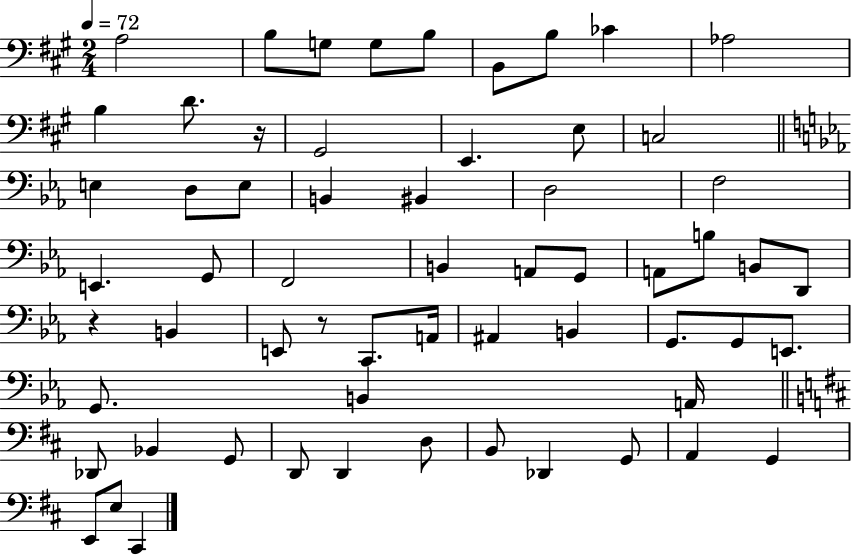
{
  \clef bass
  \numericTimeSignature
  \time 2/4
  \key a \major
  \tempo 4 = 72
  a2 | b8 g8 g8 b8 | b,8 b8 ces'4 | aes2 | \break b4 d'8. r16 | gis,2 | e,4. e8 | c2 | \break \bar "||" \break \key c \minor e4 d8 e8 | b,4 bis,4 | d2 | f2 | \break e,4. g,8 | f,2 | b,4 a,8 g,8 | a,8 b8 b,8 d,8 | \break r4 b,4 | e,8 r8 c,8. a,16 | ais,4 b,4 | g,8. g,8 e,8. | \break g,8. b,4 a,16 | \bar "||" \break \key b \minor des,8 bes,4 g,8 | d,8 d,4 d8 | b,8 des,4 g,8 | a,4 g,4 | \break e,8 e8 cis,4 | \bar "|."
}